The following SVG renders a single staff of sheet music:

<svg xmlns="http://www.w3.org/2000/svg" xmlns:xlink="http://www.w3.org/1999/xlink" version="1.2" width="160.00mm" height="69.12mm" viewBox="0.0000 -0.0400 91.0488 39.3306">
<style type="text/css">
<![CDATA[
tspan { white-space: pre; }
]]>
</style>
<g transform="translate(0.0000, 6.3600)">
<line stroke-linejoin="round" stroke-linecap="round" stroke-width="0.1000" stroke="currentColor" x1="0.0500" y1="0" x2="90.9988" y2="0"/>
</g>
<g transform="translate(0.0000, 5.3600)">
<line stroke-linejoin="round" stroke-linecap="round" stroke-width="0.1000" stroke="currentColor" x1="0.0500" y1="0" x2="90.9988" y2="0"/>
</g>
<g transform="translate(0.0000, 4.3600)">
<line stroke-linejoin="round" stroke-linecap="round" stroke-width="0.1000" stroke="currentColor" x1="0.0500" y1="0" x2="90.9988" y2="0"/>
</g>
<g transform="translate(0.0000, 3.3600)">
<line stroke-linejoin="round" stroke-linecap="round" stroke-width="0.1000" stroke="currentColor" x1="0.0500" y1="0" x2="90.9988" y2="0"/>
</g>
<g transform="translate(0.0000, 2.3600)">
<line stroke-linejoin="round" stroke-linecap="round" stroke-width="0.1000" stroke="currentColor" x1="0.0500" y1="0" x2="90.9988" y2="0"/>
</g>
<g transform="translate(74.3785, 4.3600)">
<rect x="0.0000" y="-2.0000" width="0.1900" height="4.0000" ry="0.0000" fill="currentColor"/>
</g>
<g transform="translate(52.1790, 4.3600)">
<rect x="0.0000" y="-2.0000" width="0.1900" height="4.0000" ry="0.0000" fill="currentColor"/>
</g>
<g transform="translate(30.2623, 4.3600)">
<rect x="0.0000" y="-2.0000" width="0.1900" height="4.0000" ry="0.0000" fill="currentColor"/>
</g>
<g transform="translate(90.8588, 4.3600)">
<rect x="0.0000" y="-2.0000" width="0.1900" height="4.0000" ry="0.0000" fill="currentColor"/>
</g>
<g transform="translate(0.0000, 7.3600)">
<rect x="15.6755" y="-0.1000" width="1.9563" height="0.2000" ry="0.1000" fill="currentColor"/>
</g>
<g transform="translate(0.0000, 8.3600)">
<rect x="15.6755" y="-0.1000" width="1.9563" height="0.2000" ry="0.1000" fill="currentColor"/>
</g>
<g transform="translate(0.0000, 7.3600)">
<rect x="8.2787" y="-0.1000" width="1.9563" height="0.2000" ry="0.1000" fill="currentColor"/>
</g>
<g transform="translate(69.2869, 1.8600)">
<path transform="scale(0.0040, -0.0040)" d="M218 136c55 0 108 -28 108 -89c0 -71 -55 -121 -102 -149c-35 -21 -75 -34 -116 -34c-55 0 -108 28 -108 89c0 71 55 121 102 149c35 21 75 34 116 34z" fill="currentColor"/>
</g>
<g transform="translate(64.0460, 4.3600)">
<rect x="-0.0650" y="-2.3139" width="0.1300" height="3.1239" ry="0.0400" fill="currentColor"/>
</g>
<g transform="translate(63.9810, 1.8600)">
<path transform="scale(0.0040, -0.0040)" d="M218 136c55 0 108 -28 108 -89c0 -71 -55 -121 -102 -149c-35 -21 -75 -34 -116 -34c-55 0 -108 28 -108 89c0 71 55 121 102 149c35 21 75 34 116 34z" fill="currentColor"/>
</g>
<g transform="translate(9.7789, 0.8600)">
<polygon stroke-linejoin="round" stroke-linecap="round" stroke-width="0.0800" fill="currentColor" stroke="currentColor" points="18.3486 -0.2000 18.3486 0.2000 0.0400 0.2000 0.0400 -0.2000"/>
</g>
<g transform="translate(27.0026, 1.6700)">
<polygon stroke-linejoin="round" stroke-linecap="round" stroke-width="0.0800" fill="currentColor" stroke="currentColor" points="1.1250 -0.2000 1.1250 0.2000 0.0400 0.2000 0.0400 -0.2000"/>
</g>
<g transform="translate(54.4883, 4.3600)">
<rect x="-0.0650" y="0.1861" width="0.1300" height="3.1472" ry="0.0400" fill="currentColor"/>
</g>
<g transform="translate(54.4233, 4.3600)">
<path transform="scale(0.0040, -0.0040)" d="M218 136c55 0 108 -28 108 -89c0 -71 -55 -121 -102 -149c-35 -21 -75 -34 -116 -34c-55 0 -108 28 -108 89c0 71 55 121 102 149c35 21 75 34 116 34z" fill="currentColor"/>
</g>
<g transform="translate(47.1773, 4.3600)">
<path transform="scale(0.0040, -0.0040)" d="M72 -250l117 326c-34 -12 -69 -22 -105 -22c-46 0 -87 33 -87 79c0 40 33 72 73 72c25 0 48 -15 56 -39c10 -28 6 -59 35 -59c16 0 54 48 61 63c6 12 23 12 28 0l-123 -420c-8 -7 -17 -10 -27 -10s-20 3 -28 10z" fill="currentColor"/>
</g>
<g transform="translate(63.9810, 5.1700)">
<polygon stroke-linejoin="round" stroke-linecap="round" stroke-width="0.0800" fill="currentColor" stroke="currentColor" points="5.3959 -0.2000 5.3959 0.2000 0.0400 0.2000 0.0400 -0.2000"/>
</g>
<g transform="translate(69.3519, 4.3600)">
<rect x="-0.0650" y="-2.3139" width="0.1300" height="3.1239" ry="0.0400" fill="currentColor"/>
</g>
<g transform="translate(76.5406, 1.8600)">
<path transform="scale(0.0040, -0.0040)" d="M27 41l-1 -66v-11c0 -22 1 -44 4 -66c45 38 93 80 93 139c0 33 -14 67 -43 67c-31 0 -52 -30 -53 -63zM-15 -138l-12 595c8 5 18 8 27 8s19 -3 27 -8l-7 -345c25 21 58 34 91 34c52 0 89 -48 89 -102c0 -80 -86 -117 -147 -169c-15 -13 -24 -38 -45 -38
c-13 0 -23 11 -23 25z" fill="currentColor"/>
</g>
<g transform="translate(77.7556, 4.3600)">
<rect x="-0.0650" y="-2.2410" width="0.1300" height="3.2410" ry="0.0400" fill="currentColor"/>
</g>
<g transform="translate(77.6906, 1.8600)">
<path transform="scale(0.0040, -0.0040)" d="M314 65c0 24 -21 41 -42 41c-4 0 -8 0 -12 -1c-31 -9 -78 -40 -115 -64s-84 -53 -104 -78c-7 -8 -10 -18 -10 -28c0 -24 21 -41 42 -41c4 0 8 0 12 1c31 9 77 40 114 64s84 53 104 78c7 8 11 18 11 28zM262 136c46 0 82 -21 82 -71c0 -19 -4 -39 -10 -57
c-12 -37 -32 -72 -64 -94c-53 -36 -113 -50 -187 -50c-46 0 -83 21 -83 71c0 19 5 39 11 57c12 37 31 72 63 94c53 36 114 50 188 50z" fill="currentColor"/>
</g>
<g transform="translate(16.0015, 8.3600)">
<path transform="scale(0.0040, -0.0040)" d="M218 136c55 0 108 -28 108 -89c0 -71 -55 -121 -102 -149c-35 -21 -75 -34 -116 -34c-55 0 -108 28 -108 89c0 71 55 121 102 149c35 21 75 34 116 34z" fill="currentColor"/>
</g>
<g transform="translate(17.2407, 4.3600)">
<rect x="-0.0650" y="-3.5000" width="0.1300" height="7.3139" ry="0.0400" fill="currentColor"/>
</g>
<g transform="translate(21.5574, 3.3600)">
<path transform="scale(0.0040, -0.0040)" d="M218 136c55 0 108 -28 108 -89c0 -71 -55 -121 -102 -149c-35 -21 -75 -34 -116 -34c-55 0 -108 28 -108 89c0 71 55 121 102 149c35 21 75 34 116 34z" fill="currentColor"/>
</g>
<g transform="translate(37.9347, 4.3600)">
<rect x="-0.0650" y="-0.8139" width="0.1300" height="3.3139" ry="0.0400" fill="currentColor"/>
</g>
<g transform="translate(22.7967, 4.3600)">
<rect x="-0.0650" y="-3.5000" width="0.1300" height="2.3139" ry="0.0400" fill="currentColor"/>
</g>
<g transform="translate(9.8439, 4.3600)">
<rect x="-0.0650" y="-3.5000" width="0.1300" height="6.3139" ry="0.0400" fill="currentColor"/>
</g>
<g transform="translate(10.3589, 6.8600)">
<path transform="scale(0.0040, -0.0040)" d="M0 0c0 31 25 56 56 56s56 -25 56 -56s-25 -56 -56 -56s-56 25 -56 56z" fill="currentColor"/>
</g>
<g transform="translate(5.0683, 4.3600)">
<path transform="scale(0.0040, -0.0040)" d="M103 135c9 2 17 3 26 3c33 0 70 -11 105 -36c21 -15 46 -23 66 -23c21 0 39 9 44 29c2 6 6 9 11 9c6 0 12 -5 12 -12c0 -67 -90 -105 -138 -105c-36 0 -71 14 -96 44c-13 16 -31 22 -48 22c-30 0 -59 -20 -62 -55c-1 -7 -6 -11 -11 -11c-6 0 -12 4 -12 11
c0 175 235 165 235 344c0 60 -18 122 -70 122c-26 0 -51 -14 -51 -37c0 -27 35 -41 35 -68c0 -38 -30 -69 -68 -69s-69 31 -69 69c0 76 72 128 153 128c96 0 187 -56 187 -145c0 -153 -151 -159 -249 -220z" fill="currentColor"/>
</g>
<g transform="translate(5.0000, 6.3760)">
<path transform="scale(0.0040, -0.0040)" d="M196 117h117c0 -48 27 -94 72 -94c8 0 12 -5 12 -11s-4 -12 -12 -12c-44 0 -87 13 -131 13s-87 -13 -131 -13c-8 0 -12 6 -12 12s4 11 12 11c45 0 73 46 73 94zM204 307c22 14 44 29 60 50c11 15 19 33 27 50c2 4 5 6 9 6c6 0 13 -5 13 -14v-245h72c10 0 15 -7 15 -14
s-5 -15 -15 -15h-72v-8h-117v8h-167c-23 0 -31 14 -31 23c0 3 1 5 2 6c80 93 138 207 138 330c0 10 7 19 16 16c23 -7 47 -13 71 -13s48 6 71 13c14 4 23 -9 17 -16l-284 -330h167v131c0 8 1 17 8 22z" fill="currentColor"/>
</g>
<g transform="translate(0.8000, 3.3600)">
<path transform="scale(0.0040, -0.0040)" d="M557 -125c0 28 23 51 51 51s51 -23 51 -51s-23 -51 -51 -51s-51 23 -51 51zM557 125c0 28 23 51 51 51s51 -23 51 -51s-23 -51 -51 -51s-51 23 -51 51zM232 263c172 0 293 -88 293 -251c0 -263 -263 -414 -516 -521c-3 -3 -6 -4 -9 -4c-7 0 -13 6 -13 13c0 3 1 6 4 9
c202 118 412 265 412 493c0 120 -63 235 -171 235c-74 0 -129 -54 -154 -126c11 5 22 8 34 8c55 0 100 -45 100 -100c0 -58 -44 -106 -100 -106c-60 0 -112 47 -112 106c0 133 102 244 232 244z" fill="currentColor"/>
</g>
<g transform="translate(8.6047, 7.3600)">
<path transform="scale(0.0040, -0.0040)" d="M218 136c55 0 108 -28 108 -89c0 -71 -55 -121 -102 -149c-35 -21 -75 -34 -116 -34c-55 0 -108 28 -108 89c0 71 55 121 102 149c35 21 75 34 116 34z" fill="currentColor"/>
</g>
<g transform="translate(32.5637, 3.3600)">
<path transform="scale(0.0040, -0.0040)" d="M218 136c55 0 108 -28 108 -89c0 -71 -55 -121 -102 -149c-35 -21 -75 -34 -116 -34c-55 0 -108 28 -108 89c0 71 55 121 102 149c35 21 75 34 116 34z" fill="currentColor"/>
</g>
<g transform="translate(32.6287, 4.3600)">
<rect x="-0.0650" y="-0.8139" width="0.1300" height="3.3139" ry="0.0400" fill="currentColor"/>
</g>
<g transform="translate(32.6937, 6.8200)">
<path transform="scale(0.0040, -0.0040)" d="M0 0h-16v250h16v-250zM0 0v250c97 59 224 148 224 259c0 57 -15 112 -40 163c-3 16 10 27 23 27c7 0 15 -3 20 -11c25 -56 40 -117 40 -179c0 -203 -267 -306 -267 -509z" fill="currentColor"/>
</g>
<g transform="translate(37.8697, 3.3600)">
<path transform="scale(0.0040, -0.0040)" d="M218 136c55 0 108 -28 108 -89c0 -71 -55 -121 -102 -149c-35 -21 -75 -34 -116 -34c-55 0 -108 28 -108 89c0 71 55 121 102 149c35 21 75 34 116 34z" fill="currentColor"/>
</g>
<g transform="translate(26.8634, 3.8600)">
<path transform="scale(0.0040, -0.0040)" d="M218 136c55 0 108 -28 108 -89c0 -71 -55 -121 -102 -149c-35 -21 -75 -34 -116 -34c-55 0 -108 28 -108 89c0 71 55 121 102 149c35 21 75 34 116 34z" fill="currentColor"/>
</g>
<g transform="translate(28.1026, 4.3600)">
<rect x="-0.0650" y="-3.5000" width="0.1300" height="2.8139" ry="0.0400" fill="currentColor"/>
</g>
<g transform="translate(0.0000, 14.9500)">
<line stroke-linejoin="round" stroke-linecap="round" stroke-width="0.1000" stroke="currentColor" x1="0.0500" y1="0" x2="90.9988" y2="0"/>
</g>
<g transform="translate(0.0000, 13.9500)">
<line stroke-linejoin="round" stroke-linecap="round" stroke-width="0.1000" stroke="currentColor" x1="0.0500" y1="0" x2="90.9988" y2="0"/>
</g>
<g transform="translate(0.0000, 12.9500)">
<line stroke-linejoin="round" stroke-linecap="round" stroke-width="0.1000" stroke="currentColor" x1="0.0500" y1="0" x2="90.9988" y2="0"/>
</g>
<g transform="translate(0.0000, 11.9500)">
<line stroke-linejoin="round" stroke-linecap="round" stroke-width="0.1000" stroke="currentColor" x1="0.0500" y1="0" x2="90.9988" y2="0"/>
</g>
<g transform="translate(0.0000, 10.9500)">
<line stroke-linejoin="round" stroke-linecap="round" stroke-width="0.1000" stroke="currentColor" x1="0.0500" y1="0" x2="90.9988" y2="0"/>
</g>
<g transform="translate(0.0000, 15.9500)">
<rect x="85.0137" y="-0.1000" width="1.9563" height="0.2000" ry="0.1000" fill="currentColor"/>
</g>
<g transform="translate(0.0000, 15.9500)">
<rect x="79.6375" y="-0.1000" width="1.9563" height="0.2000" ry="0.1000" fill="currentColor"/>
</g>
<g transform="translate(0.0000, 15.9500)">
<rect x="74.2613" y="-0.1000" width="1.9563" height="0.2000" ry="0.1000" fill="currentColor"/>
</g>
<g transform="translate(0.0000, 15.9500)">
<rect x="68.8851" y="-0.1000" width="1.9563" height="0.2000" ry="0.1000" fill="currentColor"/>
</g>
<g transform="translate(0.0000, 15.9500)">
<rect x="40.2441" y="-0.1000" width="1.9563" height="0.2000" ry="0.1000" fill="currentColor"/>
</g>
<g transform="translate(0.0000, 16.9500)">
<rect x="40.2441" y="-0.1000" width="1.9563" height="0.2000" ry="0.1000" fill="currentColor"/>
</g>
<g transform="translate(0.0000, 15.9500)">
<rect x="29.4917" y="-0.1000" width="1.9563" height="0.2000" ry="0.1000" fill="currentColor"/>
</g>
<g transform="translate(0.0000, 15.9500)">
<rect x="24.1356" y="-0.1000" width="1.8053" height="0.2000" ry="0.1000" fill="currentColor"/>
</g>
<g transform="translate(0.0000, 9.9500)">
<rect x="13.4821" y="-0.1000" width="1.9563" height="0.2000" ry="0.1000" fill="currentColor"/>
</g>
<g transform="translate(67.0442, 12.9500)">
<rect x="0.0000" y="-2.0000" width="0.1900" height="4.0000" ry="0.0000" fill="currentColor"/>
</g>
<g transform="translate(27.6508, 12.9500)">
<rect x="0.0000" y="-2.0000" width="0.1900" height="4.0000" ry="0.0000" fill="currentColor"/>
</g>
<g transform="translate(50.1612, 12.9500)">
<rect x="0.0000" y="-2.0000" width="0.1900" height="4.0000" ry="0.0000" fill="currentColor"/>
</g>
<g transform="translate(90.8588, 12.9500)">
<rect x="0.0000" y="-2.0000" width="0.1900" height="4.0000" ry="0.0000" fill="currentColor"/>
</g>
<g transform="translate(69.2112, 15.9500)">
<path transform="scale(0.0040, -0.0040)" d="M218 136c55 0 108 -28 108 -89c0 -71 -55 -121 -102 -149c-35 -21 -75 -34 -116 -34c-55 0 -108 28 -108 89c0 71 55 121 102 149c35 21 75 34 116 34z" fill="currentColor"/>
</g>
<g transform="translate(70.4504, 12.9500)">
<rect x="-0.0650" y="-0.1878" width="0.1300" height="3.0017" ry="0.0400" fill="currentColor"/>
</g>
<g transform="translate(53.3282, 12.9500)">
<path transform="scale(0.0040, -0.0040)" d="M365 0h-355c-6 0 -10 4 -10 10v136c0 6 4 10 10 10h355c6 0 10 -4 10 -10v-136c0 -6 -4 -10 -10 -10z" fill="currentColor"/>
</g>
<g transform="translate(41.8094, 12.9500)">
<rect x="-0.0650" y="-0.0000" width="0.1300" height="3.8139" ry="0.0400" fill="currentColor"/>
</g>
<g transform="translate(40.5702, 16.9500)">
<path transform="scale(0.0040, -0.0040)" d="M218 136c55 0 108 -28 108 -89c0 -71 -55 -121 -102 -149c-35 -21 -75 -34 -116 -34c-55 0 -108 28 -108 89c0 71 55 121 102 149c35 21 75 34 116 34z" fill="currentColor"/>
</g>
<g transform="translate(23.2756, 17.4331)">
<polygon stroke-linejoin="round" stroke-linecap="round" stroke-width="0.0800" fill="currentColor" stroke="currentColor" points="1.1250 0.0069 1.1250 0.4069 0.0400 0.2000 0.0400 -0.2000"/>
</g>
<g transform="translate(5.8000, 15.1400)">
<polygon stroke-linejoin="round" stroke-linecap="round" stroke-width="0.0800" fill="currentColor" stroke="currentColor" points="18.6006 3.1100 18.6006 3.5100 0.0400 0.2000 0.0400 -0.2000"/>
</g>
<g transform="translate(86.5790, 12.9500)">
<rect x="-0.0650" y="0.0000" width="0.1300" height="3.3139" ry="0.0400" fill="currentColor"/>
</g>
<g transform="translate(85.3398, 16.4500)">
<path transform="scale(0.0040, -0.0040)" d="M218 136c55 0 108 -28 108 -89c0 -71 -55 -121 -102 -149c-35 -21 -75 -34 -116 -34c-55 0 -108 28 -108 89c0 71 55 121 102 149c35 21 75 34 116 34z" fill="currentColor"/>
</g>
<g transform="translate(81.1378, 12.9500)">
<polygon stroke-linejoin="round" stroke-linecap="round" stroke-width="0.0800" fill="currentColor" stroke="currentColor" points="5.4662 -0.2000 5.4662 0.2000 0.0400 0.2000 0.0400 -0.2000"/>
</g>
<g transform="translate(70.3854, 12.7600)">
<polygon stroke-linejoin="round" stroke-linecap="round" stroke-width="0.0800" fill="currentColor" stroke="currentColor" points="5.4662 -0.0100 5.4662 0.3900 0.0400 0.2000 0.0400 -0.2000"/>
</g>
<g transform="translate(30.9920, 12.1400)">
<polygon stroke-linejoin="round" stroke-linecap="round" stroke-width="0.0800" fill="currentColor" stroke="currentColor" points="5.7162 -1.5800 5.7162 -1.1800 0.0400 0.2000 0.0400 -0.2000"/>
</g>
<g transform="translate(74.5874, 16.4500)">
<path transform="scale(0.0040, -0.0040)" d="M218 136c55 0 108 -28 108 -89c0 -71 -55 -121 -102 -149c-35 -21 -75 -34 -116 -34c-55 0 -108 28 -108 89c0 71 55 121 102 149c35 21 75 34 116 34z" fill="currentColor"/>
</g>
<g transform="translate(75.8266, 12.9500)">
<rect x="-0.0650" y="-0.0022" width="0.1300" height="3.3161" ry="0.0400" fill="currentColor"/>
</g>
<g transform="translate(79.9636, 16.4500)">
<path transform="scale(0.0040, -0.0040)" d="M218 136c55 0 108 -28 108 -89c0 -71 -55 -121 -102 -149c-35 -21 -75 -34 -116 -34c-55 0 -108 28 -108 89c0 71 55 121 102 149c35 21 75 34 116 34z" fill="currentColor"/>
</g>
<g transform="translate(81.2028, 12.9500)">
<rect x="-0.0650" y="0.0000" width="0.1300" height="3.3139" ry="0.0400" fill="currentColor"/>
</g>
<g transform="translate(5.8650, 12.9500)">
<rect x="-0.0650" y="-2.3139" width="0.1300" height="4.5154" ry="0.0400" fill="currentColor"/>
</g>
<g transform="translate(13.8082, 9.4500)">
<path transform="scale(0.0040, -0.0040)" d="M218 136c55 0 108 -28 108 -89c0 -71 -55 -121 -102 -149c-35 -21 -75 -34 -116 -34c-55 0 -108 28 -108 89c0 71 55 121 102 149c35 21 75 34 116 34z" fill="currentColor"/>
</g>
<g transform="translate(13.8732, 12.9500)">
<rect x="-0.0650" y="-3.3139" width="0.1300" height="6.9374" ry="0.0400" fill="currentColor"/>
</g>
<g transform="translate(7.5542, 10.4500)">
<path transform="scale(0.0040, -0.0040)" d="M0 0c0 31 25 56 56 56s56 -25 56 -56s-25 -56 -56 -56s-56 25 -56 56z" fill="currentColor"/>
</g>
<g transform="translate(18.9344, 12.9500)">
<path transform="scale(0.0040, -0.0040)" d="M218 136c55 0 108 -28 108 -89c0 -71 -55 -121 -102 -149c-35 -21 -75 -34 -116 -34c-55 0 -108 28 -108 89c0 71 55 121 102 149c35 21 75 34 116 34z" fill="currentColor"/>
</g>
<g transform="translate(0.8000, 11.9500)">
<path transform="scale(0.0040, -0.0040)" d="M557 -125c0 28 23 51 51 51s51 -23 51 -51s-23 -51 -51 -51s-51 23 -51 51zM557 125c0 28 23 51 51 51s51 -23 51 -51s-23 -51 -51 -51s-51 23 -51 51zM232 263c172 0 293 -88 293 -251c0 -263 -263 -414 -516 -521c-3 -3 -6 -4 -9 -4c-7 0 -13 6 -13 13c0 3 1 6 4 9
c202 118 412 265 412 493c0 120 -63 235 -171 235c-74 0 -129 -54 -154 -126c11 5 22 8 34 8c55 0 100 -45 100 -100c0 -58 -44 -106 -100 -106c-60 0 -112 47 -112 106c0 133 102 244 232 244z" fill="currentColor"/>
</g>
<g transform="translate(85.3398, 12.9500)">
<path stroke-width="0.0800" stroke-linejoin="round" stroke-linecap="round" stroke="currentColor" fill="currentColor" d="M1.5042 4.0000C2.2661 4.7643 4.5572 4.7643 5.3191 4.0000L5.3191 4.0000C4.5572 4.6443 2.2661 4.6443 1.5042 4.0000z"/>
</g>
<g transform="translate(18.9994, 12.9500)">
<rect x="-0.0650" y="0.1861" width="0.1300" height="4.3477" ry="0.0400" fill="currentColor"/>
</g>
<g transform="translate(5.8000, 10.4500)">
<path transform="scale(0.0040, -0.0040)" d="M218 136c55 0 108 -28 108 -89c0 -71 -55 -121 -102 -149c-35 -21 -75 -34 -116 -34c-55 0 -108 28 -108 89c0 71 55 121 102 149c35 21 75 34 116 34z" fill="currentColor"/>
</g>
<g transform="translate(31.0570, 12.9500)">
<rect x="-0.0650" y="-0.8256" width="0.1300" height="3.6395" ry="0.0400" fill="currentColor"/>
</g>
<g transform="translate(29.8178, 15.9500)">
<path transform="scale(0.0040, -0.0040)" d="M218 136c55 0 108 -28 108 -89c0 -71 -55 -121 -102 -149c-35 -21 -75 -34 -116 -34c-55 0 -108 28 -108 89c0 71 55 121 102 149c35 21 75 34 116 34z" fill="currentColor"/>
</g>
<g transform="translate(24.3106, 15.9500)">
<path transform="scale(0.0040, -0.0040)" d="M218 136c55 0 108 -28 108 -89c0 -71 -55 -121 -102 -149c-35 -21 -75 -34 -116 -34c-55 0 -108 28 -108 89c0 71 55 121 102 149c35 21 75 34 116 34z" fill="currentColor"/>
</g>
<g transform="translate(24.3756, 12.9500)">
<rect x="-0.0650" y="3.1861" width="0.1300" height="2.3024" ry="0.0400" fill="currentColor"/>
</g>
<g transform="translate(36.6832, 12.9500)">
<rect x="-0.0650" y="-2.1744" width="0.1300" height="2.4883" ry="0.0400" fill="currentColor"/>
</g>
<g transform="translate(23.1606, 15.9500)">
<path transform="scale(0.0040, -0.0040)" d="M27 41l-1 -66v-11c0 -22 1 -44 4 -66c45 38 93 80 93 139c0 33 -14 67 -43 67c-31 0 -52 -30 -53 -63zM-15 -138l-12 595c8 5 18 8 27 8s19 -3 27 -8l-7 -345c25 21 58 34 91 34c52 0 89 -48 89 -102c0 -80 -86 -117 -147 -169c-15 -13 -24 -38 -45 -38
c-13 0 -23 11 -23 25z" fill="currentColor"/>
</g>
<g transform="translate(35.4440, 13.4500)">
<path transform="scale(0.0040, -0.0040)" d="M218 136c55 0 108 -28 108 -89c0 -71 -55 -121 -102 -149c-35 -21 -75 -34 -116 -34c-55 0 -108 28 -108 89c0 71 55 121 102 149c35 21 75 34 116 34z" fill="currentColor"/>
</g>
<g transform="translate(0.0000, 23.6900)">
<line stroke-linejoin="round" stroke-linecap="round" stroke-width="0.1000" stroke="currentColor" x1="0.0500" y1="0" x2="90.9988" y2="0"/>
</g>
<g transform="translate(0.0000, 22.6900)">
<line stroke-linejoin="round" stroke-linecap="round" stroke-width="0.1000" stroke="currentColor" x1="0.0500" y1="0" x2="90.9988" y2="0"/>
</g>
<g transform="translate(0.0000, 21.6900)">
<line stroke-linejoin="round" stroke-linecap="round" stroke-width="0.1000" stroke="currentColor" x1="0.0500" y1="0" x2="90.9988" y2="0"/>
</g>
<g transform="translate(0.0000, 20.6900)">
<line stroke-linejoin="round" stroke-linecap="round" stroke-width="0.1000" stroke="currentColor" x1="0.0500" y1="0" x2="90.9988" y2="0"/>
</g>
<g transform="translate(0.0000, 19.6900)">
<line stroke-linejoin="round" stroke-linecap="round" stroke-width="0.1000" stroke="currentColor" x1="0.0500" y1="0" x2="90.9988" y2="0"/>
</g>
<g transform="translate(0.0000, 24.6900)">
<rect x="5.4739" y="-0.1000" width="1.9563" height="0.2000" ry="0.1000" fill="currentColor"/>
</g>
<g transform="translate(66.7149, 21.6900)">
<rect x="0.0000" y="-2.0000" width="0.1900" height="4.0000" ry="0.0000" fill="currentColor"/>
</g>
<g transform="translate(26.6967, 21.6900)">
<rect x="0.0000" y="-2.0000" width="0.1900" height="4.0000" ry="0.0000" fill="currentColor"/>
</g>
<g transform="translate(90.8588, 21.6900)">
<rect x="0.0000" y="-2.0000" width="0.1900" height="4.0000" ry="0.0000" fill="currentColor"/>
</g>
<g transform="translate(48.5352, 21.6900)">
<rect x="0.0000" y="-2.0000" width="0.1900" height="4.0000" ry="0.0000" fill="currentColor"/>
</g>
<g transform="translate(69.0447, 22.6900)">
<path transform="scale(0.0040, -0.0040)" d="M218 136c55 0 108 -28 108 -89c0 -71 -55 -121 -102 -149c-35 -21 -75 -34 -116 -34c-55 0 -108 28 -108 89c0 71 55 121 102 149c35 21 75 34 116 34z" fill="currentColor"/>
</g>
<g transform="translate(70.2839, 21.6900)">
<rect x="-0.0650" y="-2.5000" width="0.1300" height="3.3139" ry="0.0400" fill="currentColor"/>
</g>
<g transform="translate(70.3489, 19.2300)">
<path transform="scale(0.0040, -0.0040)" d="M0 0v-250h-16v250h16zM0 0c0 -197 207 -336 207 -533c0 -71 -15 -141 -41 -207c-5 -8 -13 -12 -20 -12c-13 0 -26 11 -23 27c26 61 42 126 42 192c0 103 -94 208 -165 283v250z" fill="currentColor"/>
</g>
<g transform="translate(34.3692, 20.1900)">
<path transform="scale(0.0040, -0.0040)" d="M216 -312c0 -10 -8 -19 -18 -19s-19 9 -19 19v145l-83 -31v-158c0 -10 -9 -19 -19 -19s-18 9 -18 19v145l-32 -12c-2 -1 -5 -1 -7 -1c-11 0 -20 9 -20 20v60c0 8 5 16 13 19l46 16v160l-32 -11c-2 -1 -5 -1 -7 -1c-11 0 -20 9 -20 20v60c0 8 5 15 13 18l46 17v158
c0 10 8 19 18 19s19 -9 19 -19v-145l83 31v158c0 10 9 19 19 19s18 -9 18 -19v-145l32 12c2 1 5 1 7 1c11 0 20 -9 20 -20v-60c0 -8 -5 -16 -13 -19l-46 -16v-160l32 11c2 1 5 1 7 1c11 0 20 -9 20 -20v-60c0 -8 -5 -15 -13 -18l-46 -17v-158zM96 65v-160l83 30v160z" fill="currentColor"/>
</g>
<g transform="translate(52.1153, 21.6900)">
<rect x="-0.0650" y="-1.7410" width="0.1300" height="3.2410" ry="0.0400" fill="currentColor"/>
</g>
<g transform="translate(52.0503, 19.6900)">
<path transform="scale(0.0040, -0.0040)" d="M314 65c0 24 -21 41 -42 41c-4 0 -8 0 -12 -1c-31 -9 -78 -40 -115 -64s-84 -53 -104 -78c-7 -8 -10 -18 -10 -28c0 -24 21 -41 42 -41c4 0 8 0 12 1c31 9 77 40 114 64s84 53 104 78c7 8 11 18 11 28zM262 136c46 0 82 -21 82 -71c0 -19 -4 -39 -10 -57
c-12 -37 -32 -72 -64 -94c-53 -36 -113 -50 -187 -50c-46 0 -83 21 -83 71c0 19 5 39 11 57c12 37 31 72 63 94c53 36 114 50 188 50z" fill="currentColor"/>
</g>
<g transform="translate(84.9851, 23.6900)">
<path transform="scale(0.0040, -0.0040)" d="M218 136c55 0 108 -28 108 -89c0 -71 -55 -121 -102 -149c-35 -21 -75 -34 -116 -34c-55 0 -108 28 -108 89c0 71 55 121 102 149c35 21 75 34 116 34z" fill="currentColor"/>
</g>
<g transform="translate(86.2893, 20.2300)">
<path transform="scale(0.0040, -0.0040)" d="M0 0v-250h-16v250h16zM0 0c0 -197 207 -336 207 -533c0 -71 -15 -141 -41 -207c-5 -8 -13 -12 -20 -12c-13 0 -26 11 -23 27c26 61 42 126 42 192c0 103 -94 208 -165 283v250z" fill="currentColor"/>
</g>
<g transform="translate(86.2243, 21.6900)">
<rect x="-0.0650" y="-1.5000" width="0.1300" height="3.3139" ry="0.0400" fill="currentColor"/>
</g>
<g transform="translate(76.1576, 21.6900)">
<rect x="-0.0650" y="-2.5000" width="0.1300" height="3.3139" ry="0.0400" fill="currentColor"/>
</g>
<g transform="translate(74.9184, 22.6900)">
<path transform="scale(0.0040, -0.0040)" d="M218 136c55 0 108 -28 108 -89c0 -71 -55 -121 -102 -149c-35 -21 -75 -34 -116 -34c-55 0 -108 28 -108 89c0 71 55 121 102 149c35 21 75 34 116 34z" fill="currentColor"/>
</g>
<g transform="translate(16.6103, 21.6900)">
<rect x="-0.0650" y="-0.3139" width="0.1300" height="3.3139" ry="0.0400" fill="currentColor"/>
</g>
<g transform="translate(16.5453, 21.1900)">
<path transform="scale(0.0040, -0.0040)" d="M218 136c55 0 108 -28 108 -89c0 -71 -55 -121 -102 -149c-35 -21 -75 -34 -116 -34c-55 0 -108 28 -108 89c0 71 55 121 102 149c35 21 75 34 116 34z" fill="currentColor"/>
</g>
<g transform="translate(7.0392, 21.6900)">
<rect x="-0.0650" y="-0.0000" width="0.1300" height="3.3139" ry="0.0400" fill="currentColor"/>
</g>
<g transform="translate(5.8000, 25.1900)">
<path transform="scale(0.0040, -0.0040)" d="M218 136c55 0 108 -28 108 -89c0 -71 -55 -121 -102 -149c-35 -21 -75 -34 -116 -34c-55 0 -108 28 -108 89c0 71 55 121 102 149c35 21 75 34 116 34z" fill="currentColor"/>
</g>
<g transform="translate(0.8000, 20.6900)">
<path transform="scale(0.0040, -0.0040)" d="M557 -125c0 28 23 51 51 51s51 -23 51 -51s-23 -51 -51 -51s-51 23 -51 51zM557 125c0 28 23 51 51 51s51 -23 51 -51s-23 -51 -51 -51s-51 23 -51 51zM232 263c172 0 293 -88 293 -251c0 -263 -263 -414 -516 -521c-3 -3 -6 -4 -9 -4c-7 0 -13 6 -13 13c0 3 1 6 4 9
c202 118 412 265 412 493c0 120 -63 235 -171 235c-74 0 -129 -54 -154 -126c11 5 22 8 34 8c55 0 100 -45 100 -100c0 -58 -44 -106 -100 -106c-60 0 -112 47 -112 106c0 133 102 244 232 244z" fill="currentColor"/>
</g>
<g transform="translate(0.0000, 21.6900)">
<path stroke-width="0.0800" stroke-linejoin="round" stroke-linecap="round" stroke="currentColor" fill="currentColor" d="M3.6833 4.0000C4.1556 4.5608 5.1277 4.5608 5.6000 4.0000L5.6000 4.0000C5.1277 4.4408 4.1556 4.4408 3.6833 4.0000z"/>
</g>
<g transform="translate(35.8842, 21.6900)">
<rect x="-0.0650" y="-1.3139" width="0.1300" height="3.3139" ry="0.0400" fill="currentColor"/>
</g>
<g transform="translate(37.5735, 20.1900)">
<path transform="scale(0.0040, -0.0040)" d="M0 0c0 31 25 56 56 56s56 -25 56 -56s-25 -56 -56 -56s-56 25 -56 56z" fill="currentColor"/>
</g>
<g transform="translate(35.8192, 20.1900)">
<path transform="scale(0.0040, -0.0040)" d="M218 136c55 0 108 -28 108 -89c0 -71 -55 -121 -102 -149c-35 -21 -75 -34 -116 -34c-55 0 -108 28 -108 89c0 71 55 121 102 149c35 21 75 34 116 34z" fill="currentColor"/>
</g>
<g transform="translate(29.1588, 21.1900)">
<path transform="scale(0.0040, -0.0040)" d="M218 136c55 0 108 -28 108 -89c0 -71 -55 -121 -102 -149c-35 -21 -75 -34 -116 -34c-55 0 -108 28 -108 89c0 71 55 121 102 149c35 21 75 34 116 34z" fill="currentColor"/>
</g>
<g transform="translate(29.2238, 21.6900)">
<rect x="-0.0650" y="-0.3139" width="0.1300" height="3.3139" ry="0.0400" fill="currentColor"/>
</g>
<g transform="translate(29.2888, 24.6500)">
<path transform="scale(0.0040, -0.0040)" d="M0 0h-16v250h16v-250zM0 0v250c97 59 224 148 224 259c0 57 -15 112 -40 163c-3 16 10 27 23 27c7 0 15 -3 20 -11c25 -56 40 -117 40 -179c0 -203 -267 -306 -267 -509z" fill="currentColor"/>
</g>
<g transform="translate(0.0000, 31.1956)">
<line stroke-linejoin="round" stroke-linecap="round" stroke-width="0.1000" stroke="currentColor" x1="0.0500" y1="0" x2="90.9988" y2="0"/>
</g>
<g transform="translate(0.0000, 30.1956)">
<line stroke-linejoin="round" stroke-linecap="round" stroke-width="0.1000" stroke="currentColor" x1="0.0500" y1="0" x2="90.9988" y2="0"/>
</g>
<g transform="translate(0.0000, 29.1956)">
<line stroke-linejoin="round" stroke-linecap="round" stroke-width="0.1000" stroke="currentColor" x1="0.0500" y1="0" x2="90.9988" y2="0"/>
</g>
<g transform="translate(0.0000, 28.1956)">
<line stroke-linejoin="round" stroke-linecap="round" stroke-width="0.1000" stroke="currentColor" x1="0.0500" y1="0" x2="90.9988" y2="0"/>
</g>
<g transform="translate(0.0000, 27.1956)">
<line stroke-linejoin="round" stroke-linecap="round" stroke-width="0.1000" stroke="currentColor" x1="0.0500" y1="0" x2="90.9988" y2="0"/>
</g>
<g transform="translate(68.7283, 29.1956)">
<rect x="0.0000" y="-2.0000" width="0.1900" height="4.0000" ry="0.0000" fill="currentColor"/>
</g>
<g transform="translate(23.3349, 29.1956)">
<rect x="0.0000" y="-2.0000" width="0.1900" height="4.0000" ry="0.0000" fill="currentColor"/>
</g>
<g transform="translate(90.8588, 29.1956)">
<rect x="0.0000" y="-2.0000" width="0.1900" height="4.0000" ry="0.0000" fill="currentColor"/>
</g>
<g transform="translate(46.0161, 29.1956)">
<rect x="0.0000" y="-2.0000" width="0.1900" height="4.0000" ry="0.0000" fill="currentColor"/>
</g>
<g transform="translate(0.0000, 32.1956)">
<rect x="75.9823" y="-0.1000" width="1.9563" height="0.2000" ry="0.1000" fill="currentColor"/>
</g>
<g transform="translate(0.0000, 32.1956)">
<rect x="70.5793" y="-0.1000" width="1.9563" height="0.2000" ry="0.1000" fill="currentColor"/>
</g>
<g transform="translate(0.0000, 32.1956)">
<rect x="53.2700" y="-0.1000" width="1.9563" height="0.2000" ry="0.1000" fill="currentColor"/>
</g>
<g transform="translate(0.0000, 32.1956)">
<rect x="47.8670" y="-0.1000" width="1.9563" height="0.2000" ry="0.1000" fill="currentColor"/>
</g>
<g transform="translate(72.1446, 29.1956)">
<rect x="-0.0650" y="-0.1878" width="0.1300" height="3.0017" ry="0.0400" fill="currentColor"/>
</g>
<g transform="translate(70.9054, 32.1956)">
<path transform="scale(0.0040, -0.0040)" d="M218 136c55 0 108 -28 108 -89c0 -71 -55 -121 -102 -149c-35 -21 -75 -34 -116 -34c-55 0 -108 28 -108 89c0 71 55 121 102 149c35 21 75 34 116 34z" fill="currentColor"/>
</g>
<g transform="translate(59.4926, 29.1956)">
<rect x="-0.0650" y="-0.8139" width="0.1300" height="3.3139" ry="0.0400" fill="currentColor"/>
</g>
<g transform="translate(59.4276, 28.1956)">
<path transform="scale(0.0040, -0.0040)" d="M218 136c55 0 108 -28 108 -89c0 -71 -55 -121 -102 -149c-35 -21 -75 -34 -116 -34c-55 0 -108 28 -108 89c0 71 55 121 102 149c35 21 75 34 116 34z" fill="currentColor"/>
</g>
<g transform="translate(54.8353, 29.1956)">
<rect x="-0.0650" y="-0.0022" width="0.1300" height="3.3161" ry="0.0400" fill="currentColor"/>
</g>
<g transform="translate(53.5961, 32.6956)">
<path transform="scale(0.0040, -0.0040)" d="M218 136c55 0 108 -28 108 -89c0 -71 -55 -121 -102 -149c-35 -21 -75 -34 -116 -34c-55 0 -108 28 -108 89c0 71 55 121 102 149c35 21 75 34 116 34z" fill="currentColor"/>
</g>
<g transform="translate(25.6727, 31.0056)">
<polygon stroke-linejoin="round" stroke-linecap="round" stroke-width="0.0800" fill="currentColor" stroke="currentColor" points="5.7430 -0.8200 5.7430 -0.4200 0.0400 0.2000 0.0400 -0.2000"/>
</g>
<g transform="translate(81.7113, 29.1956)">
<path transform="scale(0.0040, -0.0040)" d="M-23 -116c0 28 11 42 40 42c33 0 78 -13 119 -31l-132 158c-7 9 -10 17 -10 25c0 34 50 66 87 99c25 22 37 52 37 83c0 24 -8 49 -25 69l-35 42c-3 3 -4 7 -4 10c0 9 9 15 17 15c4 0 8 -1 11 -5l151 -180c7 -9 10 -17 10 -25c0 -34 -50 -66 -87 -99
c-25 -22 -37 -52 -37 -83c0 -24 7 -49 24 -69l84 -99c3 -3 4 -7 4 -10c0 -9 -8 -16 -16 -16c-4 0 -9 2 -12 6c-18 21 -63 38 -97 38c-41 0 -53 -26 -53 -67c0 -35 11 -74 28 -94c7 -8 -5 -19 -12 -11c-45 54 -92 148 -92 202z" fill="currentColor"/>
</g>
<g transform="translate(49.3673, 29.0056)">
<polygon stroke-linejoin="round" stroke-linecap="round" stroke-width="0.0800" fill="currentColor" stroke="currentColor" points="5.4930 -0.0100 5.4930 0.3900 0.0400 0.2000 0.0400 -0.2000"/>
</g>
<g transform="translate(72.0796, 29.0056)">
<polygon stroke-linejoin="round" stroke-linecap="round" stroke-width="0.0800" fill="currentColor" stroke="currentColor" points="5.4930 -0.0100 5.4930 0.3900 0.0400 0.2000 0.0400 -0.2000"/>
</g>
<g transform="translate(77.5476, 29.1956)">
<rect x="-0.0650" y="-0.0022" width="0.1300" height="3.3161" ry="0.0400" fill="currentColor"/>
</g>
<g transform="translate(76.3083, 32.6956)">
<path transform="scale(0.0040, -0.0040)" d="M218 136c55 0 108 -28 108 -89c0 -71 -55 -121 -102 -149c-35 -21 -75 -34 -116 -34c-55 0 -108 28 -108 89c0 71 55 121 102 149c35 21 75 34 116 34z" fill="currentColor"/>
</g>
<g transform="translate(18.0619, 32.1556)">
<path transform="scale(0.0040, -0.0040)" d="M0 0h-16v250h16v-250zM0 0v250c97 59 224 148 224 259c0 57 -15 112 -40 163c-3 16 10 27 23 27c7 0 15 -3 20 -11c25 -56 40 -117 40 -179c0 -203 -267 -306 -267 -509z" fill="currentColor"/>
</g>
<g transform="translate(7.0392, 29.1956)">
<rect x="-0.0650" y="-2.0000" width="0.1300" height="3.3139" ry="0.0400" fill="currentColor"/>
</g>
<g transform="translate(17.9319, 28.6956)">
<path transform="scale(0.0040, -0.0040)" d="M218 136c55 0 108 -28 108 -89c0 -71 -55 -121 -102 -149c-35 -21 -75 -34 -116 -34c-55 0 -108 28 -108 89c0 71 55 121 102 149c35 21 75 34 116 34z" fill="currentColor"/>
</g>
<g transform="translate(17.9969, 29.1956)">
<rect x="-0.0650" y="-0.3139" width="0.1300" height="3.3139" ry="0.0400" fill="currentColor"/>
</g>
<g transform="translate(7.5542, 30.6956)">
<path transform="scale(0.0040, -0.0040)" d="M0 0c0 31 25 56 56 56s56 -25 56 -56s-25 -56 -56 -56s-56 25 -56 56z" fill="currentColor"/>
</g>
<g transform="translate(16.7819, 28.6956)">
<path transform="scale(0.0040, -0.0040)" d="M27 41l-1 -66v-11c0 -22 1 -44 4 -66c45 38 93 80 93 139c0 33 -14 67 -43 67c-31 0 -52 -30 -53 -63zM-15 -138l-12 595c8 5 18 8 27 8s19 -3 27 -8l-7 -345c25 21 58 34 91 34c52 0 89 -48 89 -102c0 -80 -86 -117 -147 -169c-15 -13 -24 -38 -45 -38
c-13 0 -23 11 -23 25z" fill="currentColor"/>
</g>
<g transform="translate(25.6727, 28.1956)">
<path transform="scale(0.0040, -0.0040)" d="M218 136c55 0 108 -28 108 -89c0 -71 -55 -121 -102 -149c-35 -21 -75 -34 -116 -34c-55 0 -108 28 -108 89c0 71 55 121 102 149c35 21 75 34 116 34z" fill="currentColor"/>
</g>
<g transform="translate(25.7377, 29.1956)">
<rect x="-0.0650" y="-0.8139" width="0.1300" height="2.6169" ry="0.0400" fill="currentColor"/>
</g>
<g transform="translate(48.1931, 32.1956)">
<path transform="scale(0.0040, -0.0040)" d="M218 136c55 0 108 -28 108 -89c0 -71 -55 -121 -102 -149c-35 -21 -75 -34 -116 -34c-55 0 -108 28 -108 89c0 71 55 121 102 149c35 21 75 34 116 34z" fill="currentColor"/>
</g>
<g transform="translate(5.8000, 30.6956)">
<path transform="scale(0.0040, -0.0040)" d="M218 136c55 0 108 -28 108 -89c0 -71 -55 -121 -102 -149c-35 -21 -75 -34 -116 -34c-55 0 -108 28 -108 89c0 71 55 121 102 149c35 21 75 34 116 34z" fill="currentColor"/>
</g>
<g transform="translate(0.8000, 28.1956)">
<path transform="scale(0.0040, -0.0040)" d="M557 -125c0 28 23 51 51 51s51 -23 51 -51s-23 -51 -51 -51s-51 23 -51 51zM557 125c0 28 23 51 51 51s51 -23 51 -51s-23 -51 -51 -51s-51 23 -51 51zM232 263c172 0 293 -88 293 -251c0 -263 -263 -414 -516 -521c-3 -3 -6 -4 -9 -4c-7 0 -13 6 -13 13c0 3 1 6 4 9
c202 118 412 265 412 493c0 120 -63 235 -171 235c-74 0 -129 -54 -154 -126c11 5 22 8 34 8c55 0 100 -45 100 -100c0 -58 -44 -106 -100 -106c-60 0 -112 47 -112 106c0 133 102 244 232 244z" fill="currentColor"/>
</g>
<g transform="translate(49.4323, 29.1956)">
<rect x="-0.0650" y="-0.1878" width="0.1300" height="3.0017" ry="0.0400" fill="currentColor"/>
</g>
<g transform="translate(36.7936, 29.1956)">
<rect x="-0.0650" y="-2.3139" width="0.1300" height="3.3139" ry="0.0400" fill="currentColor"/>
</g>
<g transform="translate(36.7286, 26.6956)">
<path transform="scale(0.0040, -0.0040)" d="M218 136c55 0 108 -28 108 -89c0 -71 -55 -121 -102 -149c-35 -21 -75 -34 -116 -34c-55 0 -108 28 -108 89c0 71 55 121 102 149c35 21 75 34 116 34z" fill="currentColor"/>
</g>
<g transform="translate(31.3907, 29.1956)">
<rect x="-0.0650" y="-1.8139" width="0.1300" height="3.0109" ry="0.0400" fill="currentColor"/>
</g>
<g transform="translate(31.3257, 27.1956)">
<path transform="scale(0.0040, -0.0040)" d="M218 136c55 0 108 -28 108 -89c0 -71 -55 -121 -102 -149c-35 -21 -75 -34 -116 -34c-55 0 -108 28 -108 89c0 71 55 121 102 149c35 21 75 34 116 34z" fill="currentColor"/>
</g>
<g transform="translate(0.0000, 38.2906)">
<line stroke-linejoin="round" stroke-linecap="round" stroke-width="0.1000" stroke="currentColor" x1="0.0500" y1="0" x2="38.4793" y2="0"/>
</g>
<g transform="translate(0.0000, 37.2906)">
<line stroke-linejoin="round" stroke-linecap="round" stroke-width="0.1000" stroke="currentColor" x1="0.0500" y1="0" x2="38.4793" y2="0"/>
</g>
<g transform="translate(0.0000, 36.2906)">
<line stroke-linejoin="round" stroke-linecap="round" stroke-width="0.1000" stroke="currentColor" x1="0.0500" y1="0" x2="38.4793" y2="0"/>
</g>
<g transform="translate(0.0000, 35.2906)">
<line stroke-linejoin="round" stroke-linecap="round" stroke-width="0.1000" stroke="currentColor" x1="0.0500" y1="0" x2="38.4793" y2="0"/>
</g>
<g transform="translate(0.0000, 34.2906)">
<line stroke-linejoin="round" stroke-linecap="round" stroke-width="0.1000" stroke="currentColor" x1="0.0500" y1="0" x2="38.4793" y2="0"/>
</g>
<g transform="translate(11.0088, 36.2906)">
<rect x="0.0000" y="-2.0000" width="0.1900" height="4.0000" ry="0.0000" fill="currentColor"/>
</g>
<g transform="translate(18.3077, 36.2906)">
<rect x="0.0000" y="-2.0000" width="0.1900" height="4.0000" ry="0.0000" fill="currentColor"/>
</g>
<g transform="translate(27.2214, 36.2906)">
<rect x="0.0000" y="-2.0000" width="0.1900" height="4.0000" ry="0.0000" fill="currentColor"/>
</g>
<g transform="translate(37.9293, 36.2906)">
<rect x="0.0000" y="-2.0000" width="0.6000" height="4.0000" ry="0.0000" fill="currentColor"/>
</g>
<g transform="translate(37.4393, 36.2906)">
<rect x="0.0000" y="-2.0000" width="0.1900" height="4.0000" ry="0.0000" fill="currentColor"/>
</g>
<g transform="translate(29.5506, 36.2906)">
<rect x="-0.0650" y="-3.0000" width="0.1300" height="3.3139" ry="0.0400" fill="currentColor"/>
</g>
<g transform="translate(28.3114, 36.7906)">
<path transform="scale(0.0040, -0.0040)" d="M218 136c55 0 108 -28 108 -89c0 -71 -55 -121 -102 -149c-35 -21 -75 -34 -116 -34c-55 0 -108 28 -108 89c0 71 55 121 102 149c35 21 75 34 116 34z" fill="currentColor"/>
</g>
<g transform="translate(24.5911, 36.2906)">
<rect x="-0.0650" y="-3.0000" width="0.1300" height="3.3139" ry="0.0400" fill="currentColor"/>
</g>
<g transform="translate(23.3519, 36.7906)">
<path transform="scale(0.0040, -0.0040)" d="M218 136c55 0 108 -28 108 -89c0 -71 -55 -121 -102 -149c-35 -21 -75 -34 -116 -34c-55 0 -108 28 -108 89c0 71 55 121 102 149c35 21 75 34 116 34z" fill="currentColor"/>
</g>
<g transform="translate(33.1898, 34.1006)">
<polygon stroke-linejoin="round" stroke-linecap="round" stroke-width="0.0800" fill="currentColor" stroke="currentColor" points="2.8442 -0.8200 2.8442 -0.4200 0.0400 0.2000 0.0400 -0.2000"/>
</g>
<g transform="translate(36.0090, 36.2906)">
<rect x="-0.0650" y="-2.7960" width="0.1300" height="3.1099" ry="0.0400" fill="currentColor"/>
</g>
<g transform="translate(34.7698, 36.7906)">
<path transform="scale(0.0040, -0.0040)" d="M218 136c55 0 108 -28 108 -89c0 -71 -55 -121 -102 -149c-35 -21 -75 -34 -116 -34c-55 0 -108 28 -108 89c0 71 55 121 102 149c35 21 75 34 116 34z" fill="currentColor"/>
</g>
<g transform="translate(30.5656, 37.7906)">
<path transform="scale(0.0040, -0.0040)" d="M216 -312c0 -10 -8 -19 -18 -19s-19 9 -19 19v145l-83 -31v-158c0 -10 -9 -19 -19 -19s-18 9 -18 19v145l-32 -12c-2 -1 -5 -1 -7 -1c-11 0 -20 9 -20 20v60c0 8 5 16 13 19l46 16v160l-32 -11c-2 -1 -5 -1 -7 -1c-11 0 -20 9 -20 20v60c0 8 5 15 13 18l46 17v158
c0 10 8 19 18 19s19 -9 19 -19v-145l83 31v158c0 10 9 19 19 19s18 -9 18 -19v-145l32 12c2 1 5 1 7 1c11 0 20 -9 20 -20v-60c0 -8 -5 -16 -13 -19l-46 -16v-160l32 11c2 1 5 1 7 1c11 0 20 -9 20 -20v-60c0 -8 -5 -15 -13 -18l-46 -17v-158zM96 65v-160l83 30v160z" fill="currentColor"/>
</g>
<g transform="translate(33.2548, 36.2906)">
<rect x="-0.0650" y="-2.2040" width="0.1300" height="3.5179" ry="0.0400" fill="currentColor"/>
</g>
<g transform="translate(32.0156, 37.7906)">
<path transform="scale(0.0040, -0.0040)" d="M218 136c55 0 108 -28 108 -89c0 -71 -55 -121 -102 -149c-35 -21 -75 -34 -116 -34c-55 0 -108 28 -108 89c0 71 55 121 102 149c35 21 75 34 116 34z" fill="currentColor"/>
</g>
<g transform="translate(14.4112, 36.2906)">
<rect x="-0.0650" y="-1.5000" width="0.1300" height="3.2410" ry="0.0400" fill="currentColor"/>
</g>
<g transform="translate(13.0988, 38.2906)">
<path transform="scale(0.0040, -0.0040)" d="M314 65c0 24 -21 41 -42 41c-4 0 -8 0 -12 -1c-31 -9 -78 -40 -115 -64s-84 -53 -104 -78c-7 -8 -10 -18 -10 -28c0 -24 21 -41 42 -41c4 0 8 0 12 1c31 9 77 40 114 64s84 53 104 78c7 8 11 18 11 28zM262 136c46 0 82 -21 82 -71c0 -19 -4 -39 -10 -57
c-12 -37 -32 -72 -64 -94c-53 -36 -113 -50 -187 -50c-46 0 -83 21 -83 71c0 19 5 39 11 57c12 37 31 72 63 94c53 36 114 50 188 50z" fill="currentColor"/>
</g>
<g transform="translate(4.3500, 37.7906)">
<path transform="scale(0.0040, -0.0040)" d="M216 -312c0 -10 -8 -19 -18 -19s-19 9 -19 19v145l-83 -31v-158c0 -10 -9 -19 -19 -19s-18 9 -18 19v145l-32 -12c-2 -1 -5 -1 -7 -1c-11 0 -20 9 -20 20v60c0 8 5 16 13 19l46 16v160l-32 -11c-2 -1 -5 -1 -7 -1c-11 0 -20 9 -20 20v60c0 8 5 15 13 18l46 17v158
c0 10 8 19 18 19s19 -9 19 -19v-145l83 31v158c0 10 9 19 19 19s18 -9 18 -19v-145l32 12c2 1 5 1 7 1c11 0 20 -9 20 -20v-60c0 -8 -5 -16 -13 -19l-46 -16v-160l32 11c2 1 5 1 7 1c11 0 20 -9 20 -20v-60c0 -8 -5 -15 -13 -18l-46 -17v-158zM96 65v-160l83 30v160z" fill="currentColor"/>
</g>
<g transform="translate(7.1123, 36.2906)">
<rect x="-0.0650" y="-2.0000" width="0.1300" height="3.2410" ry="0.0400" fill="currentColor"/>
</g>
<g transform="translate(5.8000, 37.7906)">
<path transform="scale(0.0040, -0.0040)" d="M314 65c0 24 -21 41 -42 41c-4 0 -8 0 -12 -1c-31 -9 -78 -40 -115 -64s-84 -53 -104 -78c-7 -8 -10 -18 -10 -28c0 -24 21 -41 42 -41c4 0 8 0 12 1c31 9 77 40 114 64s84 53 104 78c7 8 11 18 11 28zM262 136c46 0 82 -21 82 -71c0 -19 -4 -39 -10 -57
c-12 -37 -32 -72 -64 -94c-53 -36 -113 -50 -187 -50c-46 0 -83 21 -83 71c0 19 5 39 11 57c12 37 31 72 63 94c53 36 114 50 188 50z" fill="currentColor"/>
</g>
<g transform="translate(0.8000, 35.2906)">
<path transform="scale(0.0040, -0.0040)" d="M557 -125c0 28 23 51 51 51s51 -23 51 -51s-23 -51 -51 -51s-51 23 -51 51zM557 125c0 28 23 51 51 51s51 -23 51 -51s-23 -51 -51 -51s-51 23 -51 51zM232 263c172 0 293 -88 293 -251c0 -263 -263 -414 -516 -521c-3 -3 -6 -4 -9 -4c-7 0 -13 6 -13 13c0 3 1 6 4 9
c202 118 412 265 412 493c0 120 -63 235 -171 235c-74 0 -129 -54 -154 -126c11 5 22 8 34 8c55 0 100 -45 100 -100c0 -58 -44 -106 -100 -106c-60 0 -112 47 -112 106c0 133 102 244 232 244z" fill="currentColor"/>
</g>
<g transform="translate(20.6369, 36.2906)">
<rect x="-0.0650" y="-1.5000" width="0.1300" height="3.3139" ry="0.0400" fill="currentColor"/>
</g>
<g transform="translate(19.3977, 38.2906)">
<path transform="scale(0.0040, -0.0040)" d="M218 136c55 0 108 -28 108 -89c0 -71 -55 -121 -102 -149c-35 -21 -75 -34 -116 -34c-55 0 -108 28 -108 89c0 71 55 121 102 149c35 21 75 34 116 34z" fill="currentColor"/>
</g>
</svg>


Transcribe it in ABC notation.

X:1
T:
M:2/4
L:1/8
K:C clef=bass
E,,3/2 C,, F, E,/2 | F, F,2 z | D,2 B, B, | _B,4 |
B,3/2 D D, _E,,/2 | E,, C, C,,2 | z4 | E,, D,, D,, D,,- |
D,,2 E,2 | E, ^G,3 | A,4 | B,, B,,2 G,, |
A,,3 _E, | F, A, B,2 | E,, D,, F,2 | E,, D,, z2 |
^A,,4 | G,,4 | G,,2 C,2 | C,2 ^A,, C, |]